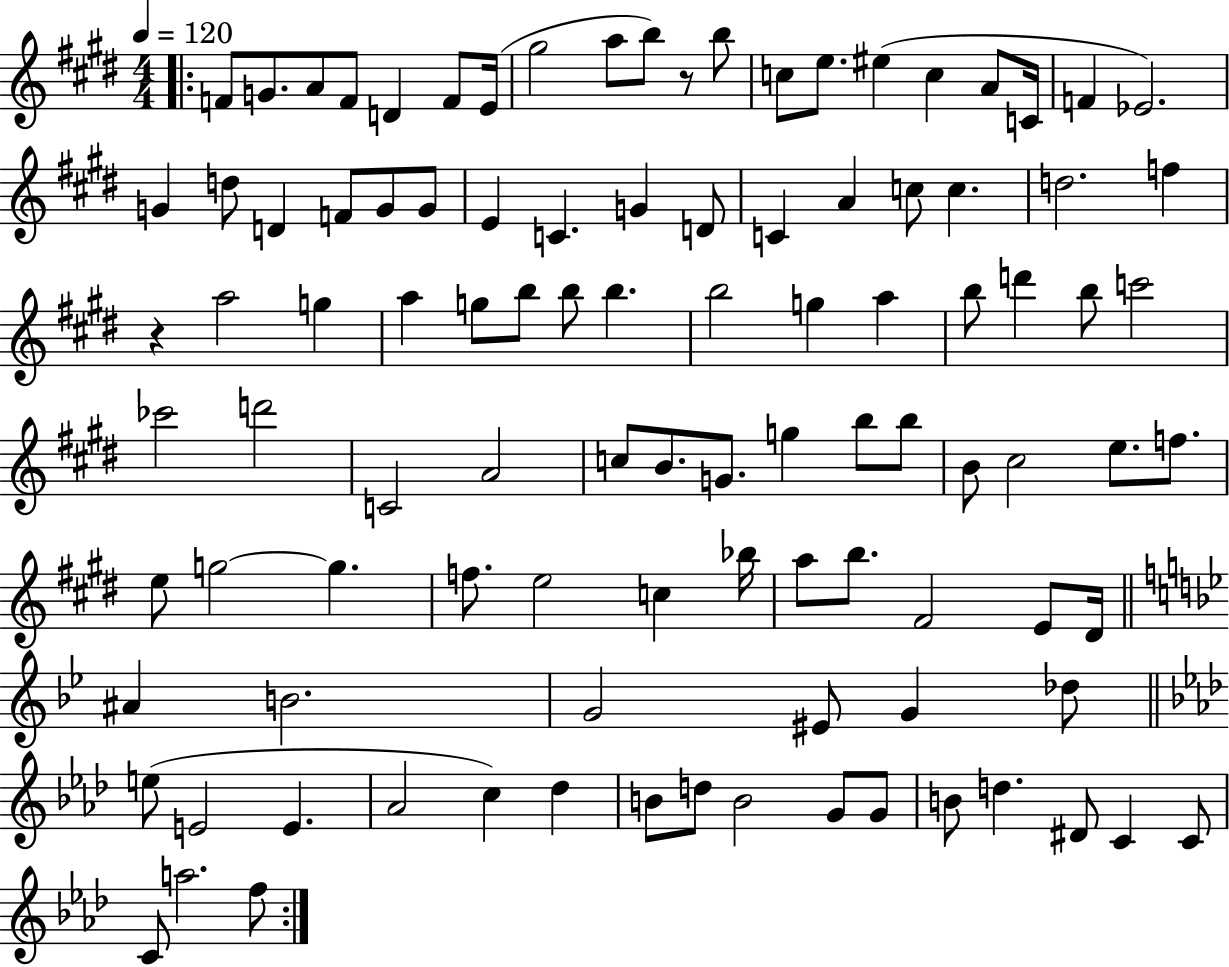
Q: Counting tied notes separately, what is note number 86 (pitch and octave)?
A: C5